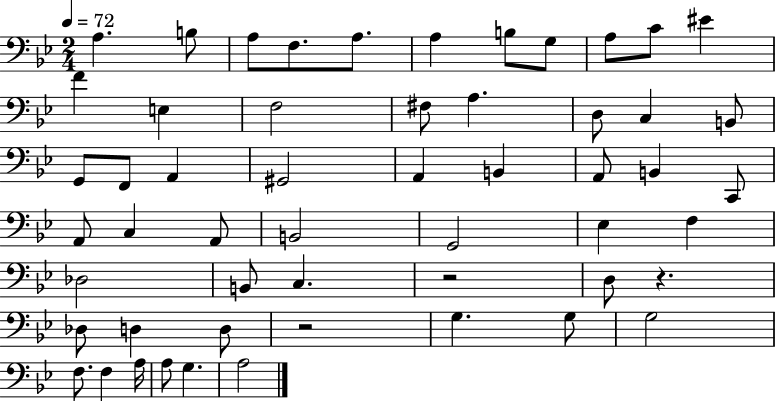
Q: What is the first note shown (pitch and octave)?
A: A3